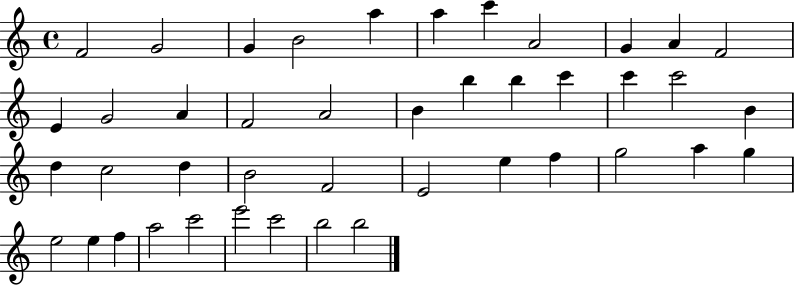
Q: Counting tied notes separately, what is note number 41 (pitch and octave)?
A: C6